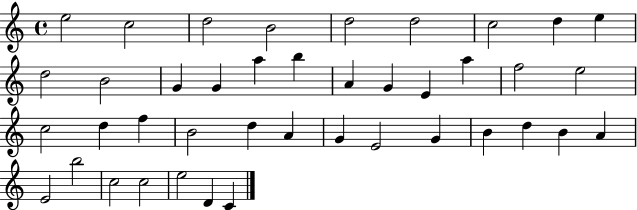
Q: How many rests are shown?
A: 0